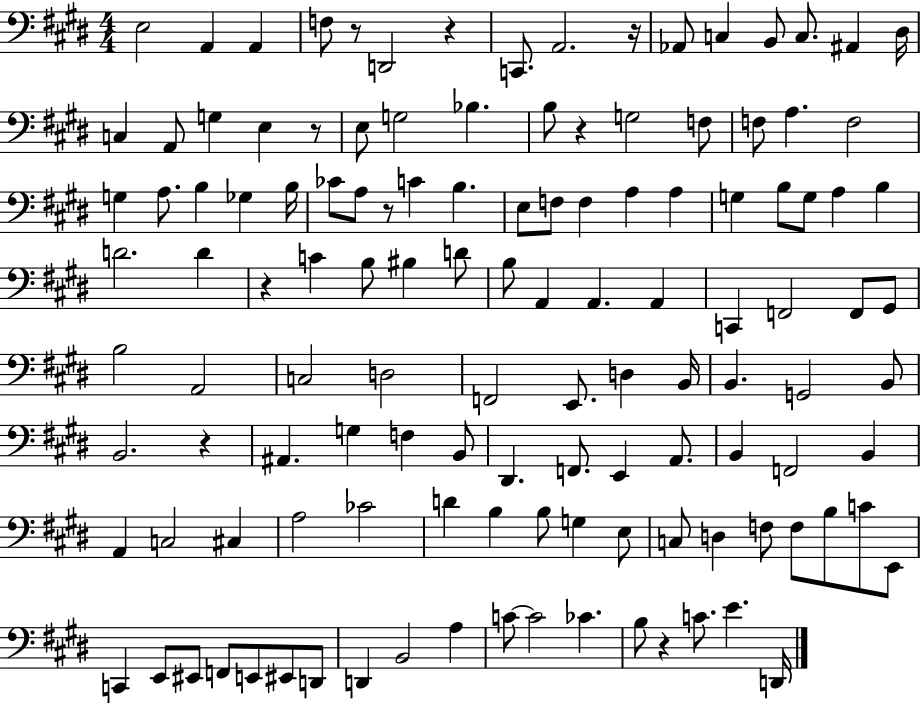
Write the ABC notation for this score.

X:1
T:
M:4/4
L:1/8
K:E clef=bass
E,4 A,,2 A,,2 | =F, z =D,,4 z2 | =C,,3/2 A,,6 z/2 | _A,, =C,2 B,, =C,3/2 ^A,,2 D,/2 |
=C,2 A,, =G,2 E,2 z | E, =G,4 _B,3 | B, z2 =G,4 =F, | =F, A,3 =F,4 |
=G,2 A,3/2 B,2 _G,2 B,/2 | _C A, z =C2 B,3 | E, =F, =F,2 A,2 A,2 | =G,2 B, =G, A,2 B,2 |
=D6 =D2 | z2 =C2 B, ^B,2 =D | B, A,,2 A,,3 A,,2 | =C,,2 =F,,4 =F,, G,, |
B,4 A,,4 | =C,4 =D,4 | =F,,4 E,,3/2 =D,2 B,,/2 | B,,3 =G,,4 B,, |
B,,6 z2 | ^A,,3 =G,2 =F,2 B,, | D,,3 =F,,3/2 E,,2 A,,3/2 | B,,2 =F,,4 B,,2 |
A,,2 =C,4 ^C,2 | A,4 _C4 | =D2 B,2 B, =G,2 E, | =C, =D,2 =F, =F, B, =C E,, |
=C,,2 E,, ^E,, =F,, =E,, ^E,, =D,, | =D,,2 B,,4 A,2 | =C- =C4 _C3 | B, z2 =C3/2 E3 =D,,/2 |]